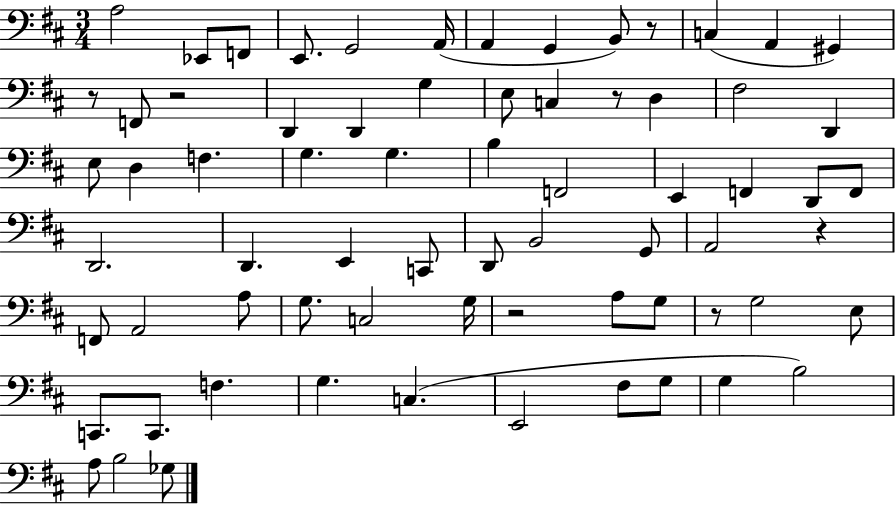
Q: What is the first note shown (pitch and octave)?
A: A3